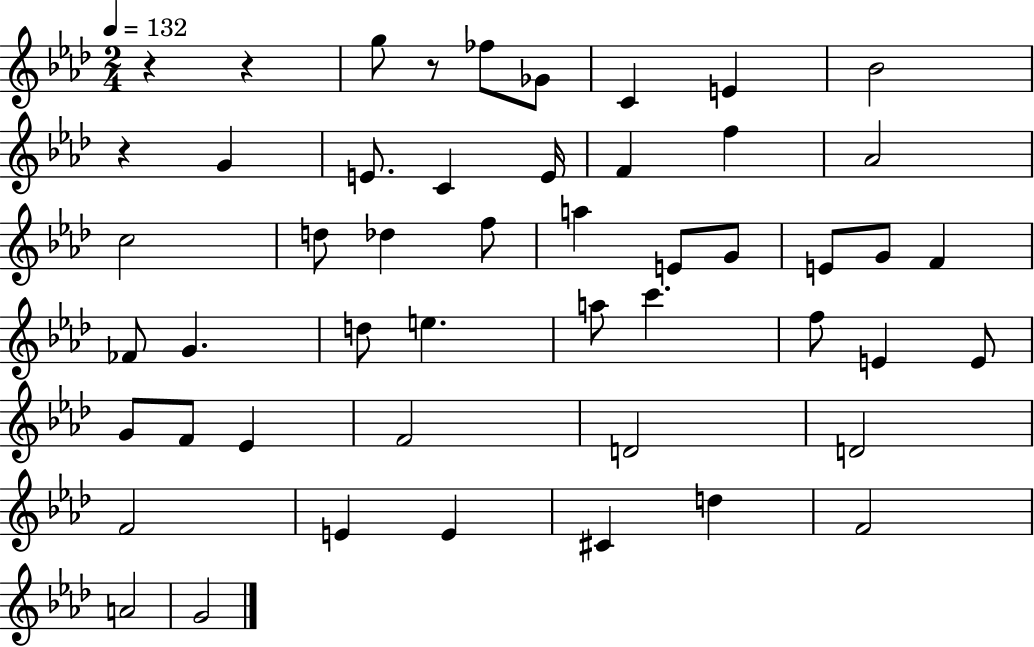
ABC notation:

X:1
T:
M:2/4
L:1/8
Q:1/4=132
K:Ab
z2 z2 | g z _f _G | C2 =E2 | B4 |
z2 G2 | =E3/2 C2 =E/2 | F2 f2 | A4 |
c4 | =d _d2 f | =a2 =E G | =E G F2 |
_F G3 | =d =e3 | =a c'3 | f =E2 =E |
G F E2 | F4 | =D4 | =D4 |
F4 | =E2 =E2 | ^C2 =d2 | F4 |
=A4 | G4 |]